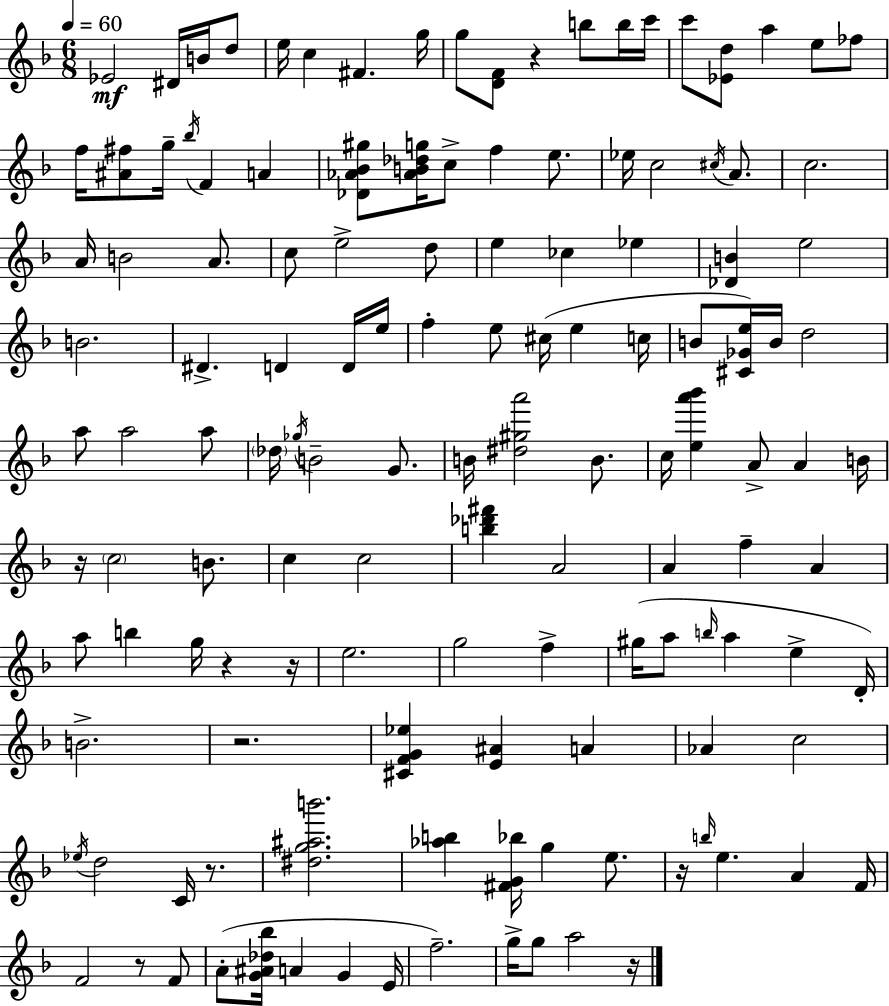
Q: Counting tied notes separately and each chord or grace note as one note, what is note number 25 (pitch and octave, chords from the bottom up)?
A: [Db4,Ab4,Bb4,G#5]